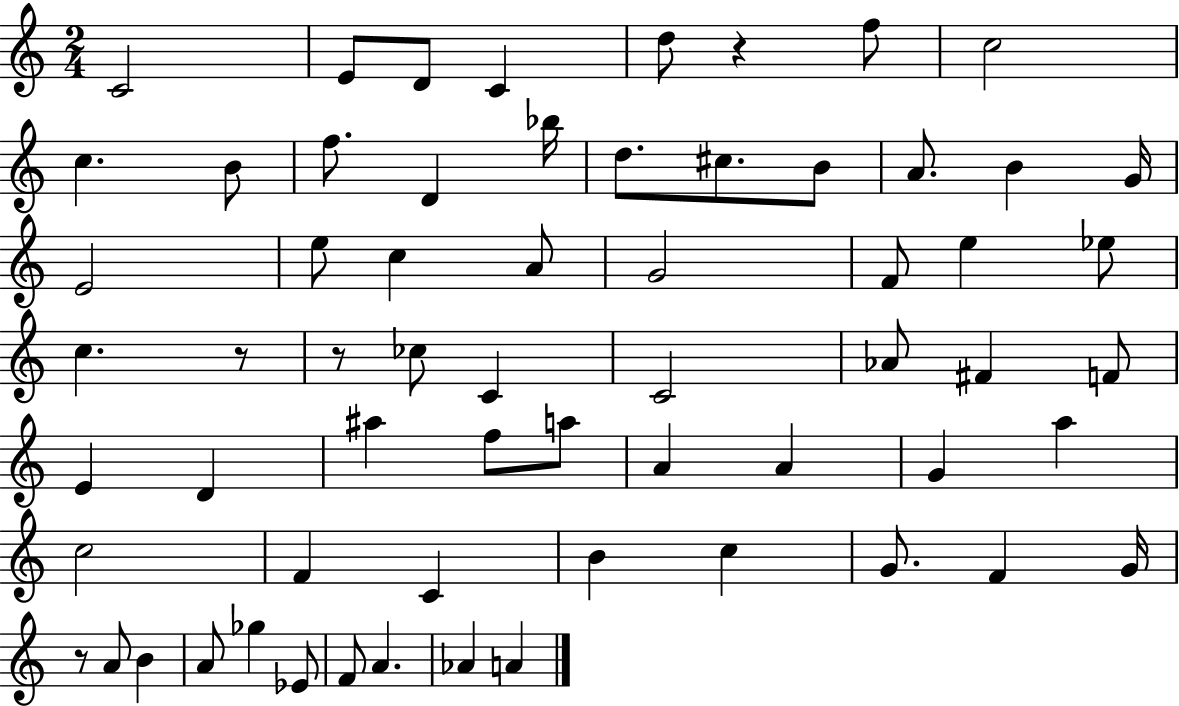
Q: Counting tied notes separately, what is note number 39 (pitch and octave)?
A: A4